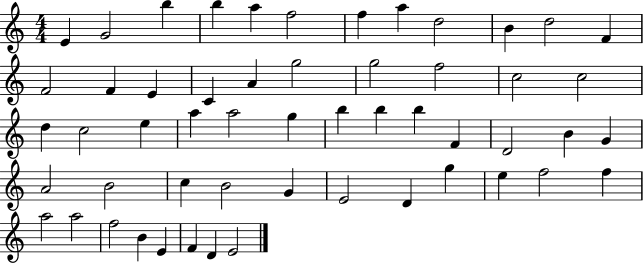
X:1
T:
M:4/4
L:1/8
K:C
E2 G4 b2 | b2 a2 f4 | f2 a2 d4 | B2 d4 F2 |
F4 F2 E2 | C2 A2 g4 | g4 f4 | c4 c4 |
d2 c4 e2 | a2 a4 g2 | b2 b2 b2 F2 | D4 B2 G2 |
A4 B4 | c2 B4 G2 | E4 D2 g2 | e2 f4 f2 |
a4 a4 | f4 B2 E2 | F2 D2 E4 |]